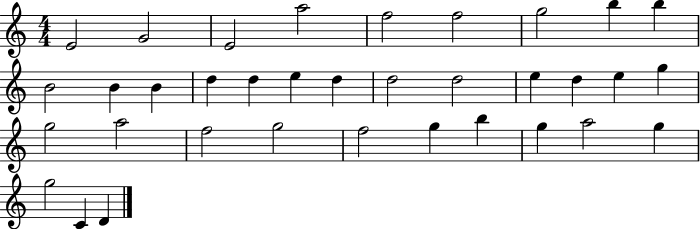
E4/h G4/h E4/h A5/h F5/h F5/h G5/h B5/q B5/q B4/h B4/q B4/q D5/q D5/q E5/q D5/q D5/h D5/h E5/q D5/q E5/q G5/q G5/h A5/h F5/h G5/h F5/h G5/q B5/q G5/q A5/h G5/q G5/h C4/q D4/q